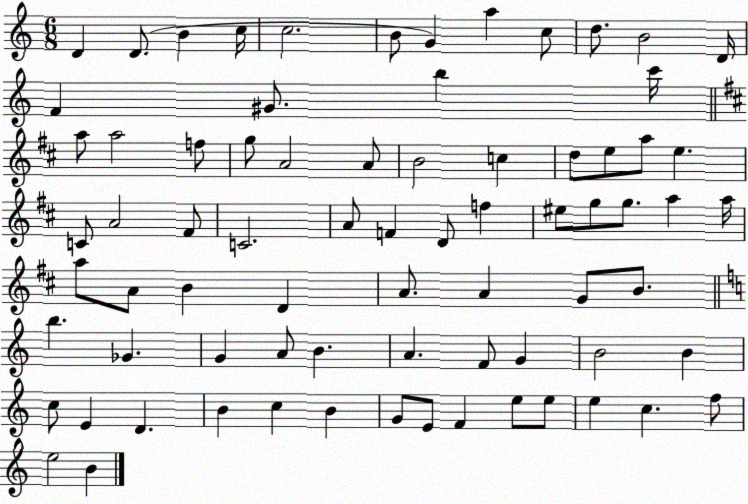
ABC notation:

X:1
T:
M:6/8
L:1/8
K:C
D2 (D3/2 B2 c/2 | c6 | B G2) a2 c | d3/2 B4 D/2 |
F2 ^G3/2 b2 c'/2 ||
K:Bm
a a4 =f | g A4 A | B4 =c2 | d e a e3 |
=C A4 F | =C6 | A =F2 D =f2 | ^e g g3/2 a2 a/2 |
a A B2 D2 | A3/2 A2 G B3/2 ||
K:C
b3 _G3 | G2 A B3 | A3 F G2 | B4 B2 |
c E2 D3 | B2 c2 B2 | G E F2 e e | e2 c3 f |
e4 B2 |]